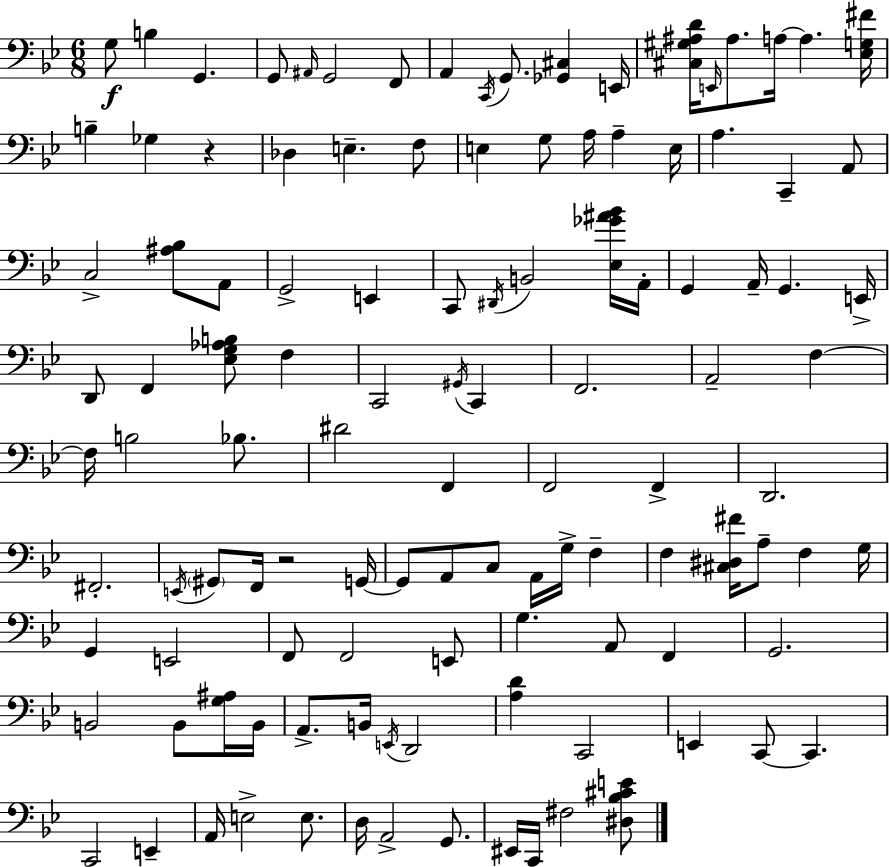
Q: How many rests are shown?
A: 2